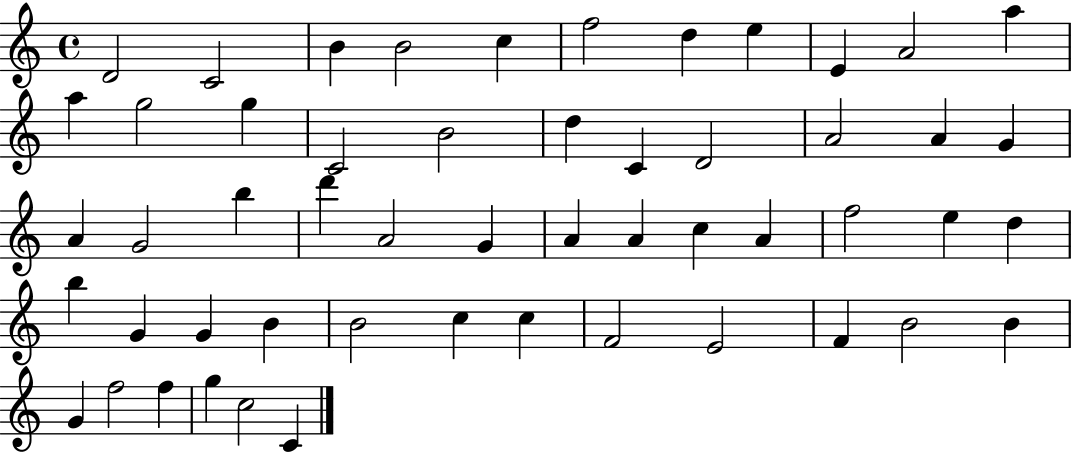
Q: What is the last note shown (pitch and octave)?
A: C4